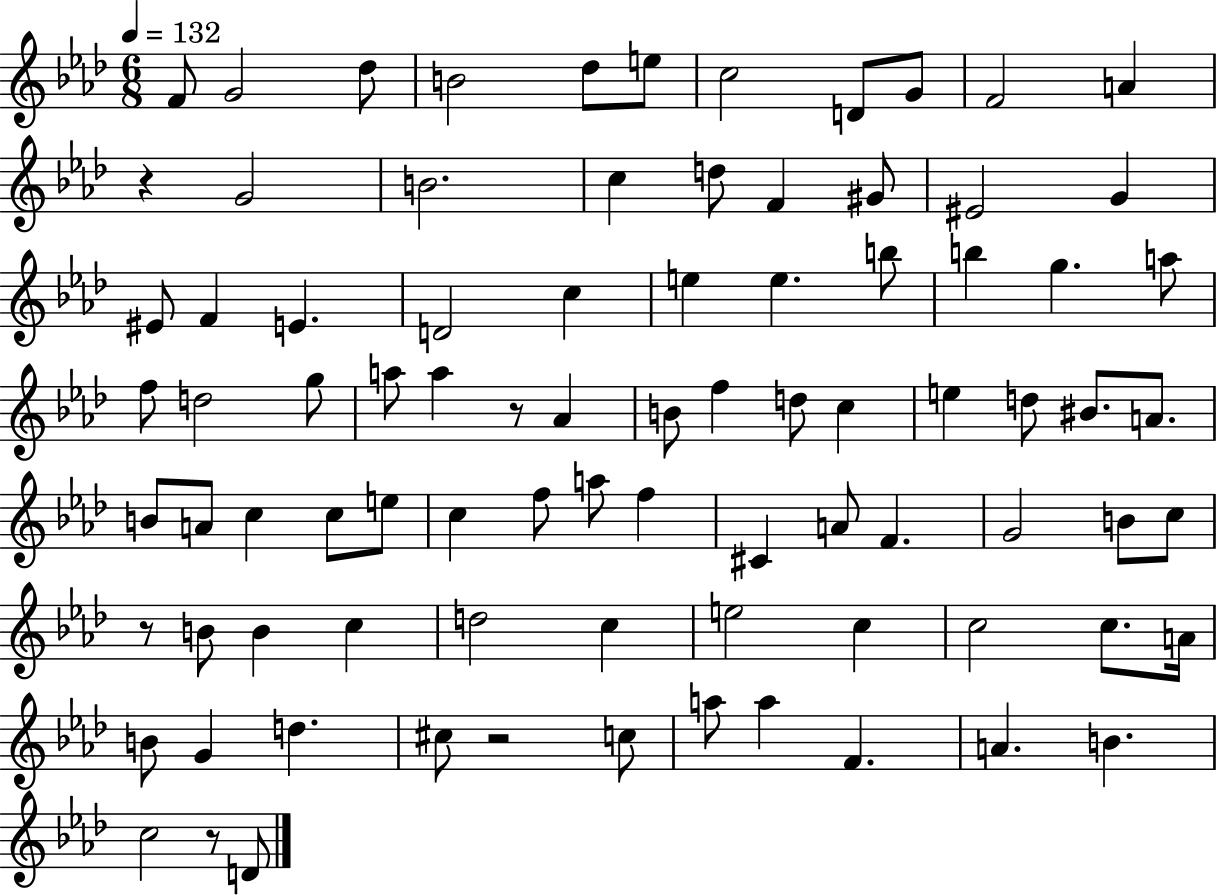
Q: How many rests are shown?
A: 5